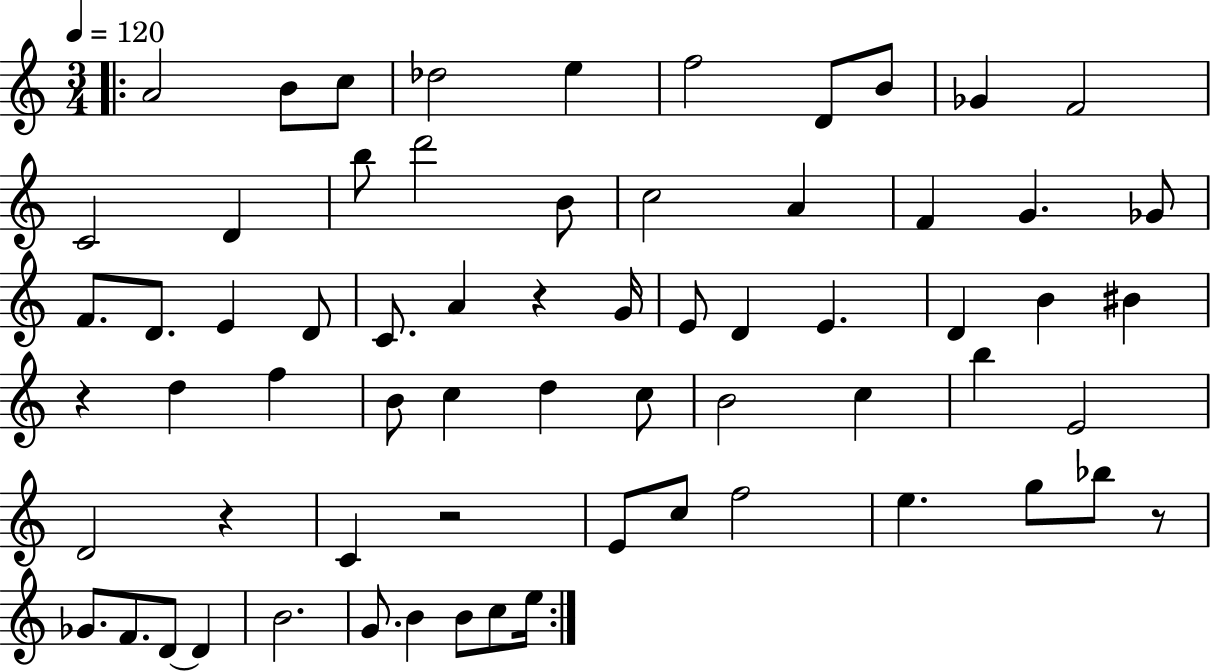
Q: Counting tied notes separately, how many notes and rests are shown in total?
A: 66